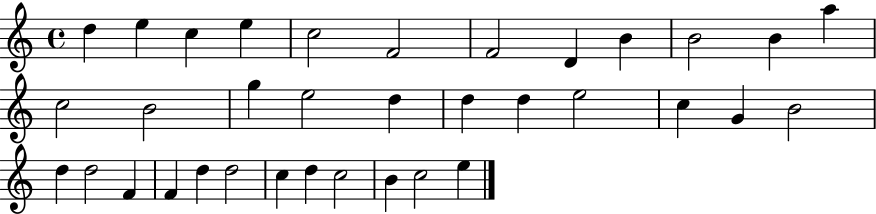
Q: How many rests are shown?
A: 0